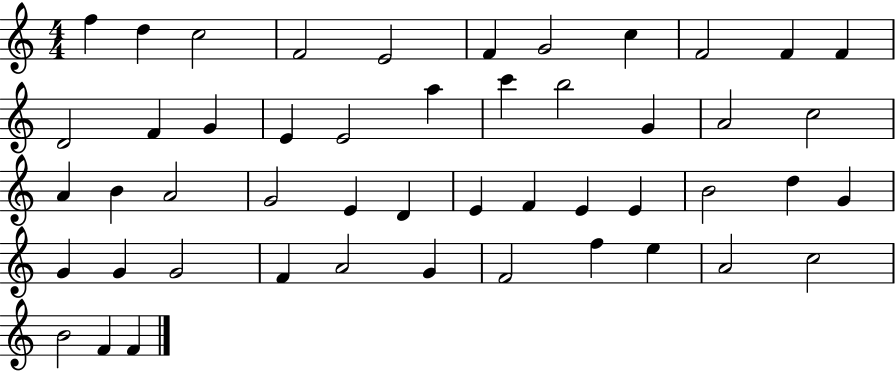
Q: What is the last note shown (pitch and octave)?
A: F4